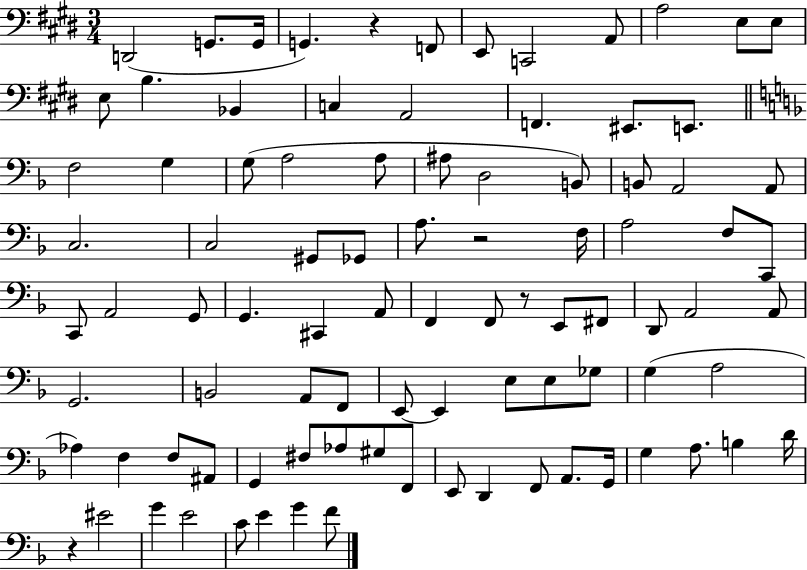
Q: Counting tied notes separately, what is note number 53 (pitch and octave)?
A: G2